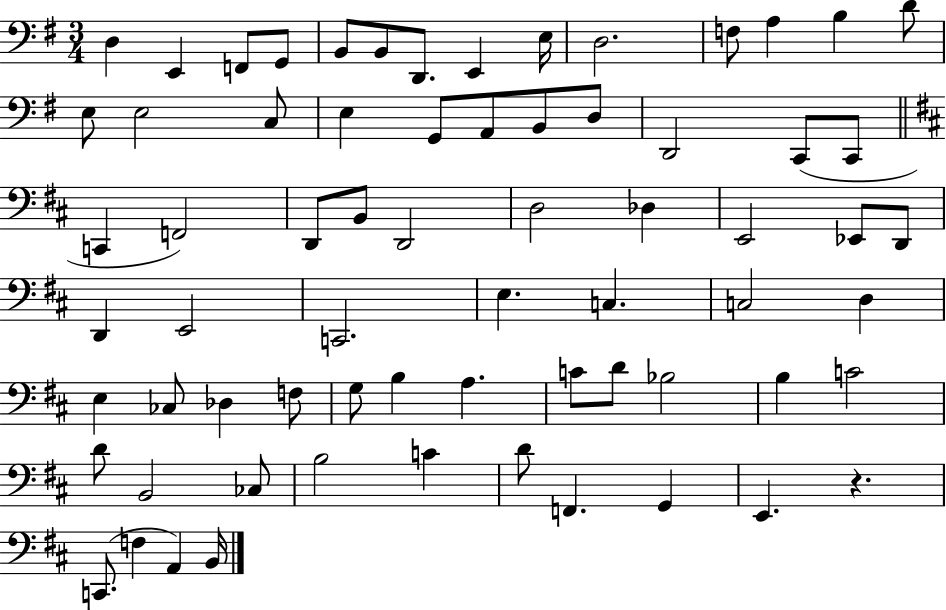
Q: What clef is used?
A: bass